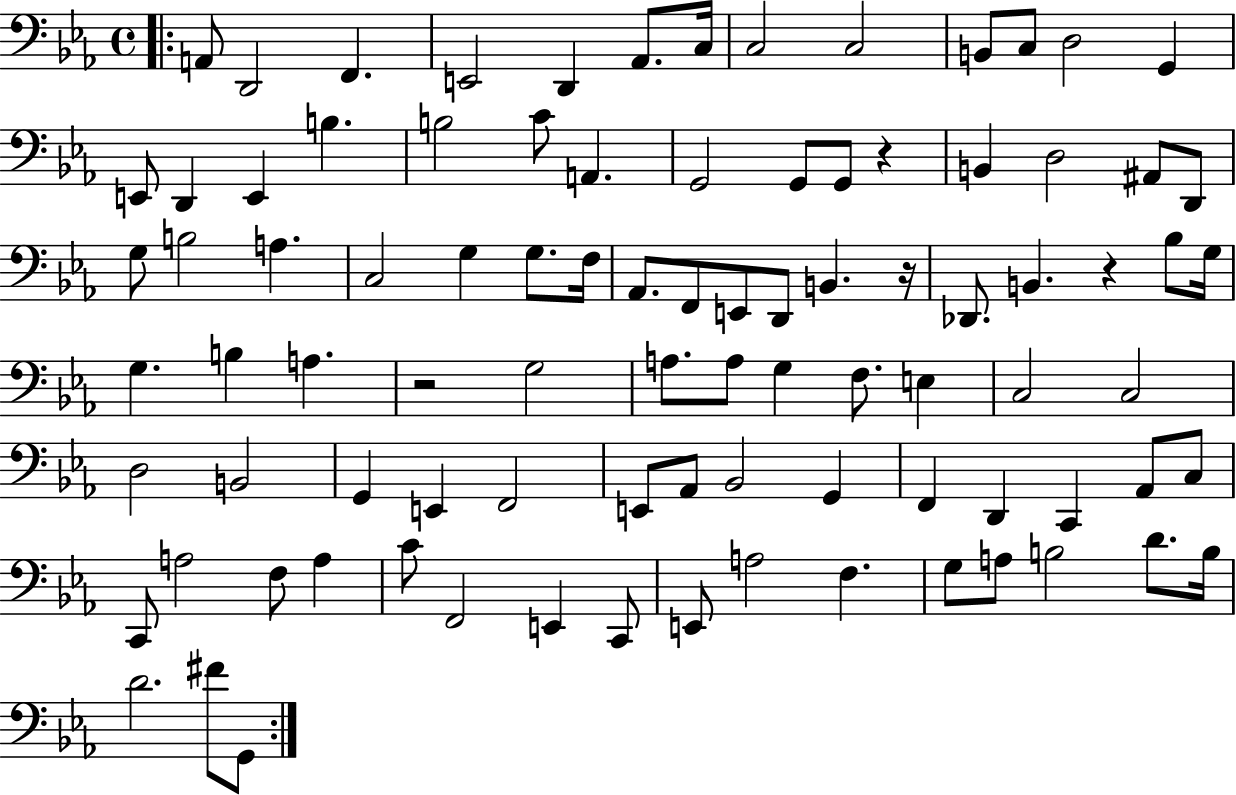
{
  \clef bass
  \time 4/4
  \defaultTimeSignature
  \key ees \major
  \repeat volta 2 { \bar ".|:" a,8 d,2 f,4. | e,2 d,4 aes,8. c16 | c2 c2 | b,8 c8 d2 g,4 | \break e,8 d,4 e,4 b4. | b2 c'8 a,4. | g,2 g,8 g,8 r4 | b,4 d2 ais,8 d,8 | \break g8 b2 a4. | c2 g4 g8. f16 | aes,8. f,8 e,8 d,8 b,4. r16 | des,8. b,4. r4 bes8 g16 | \break g4. b4 a4. | r2 g2 | a8. a8 g4 f8. e4 | c2 c2 | \break d2 b,2 | g,4 e,4 f,2 | e,8 aes,8 bes,2 g,4 | f,4 d,4 c,4 aes,8 c8 | \break c,8 a2 f8 a4 | c'8 f,2 e,4 c,8 | e,8 a2 f4. | g8 a8 b2 d'8. b16 | \break d'2. fis'8 g,8 | }
}